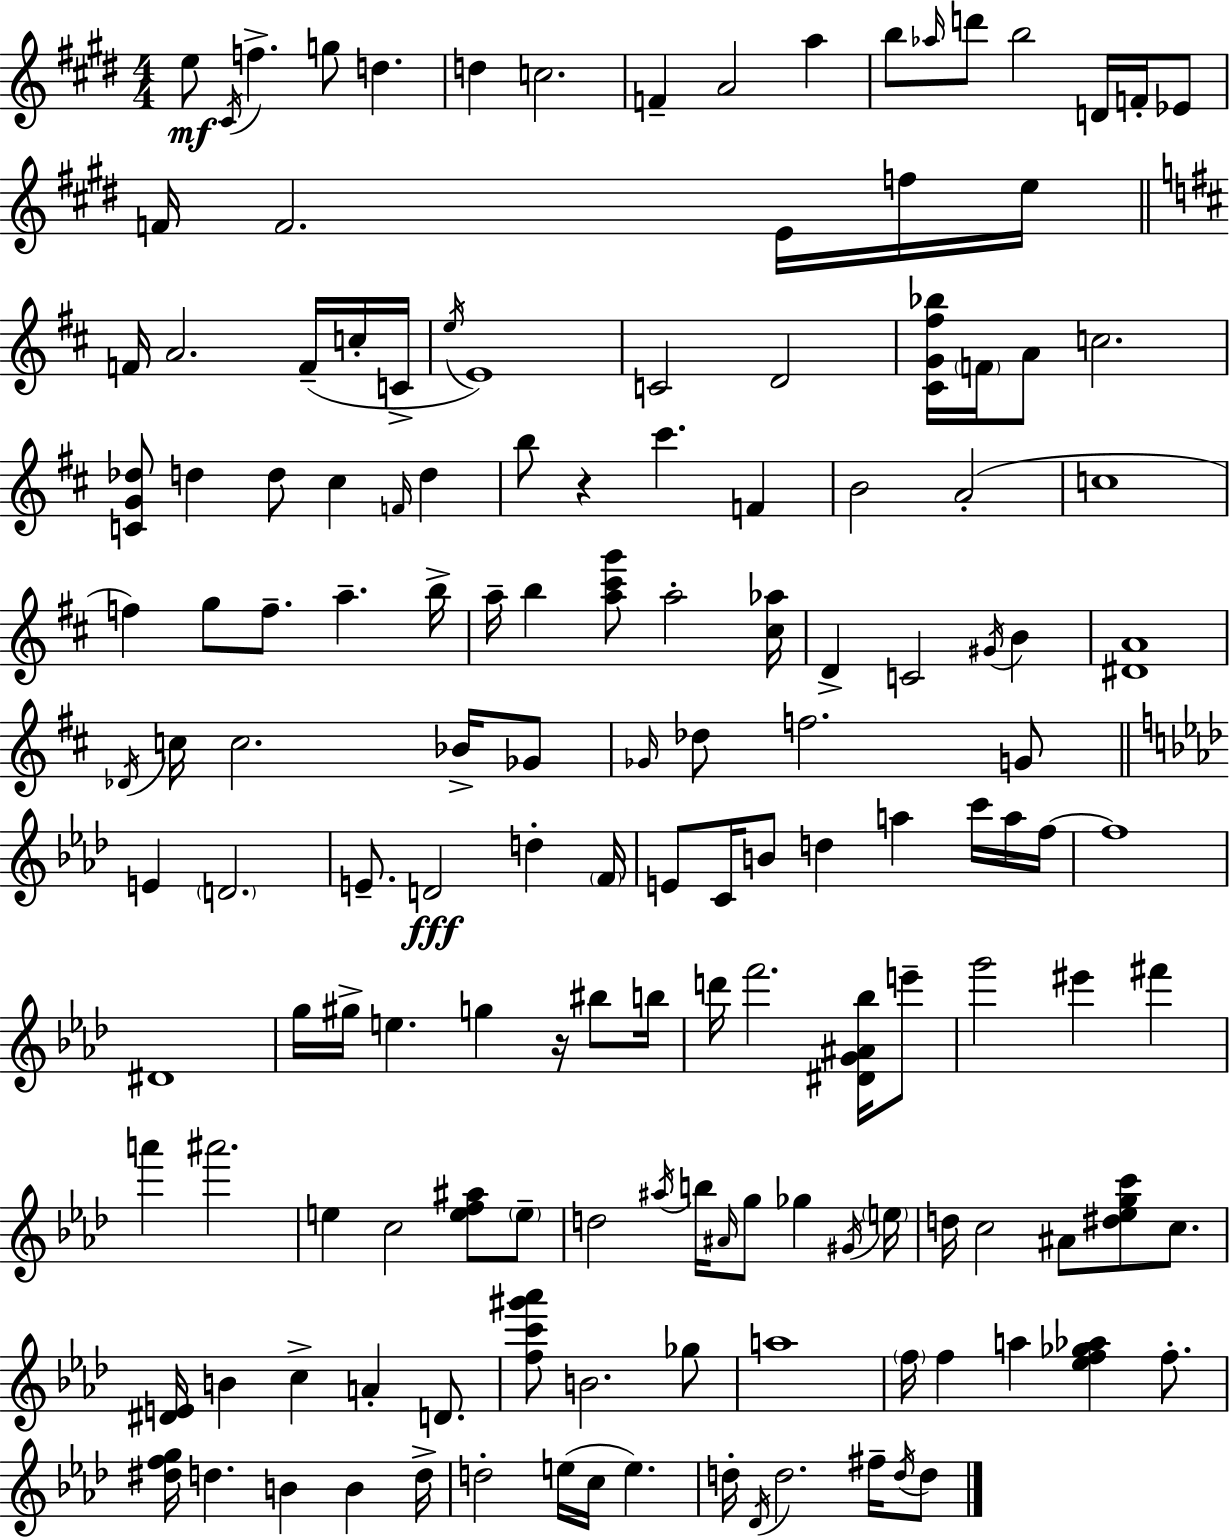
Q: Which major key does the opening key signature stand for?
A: E major